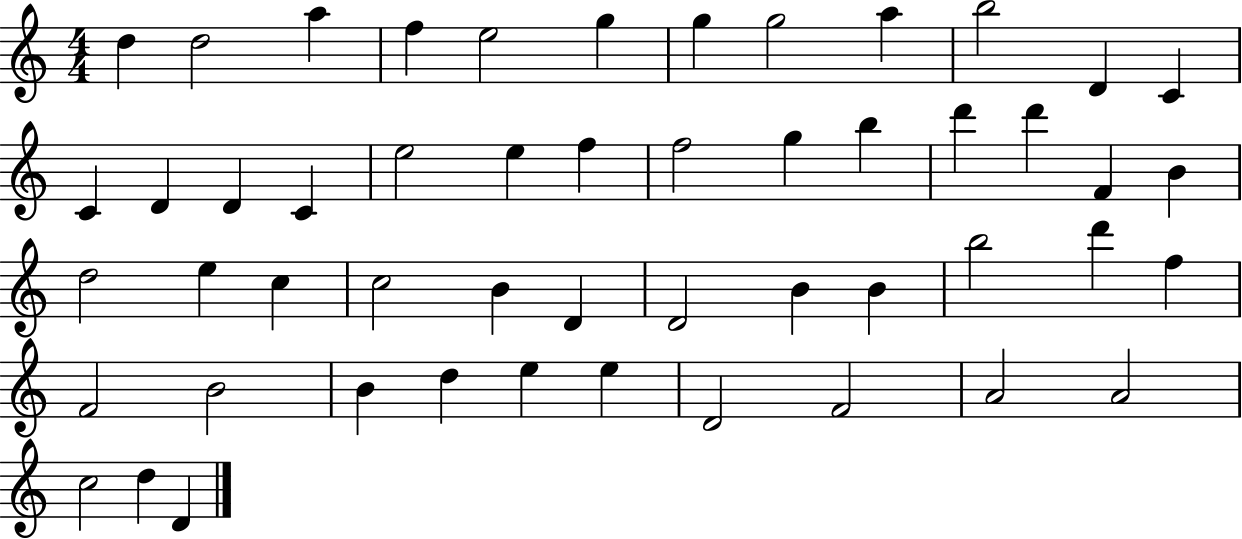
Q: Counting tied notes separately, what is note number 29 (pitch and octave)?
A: C5